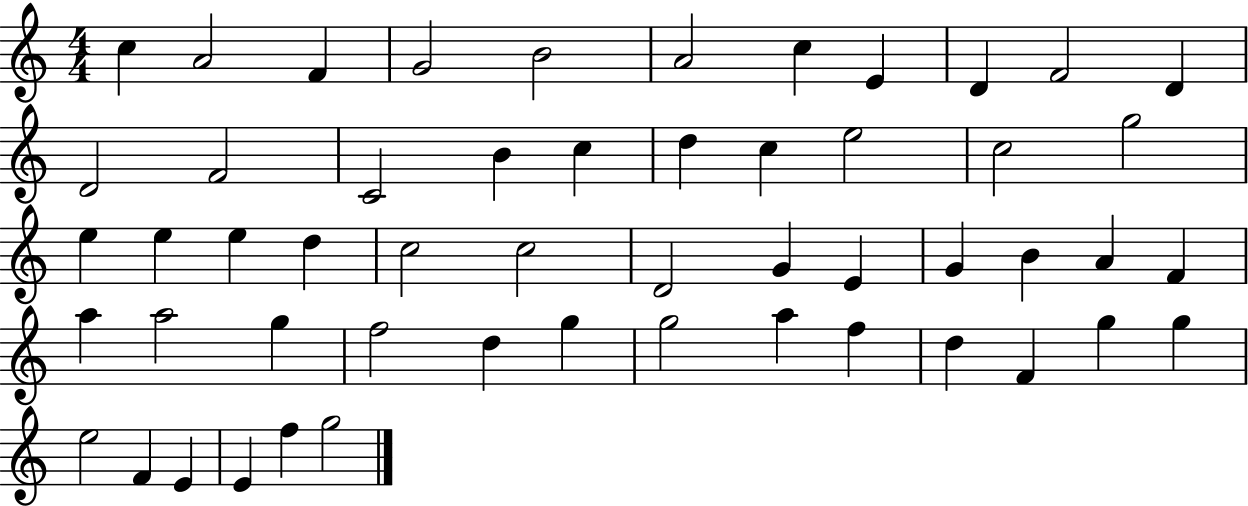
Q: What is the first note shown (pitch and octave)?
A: C5